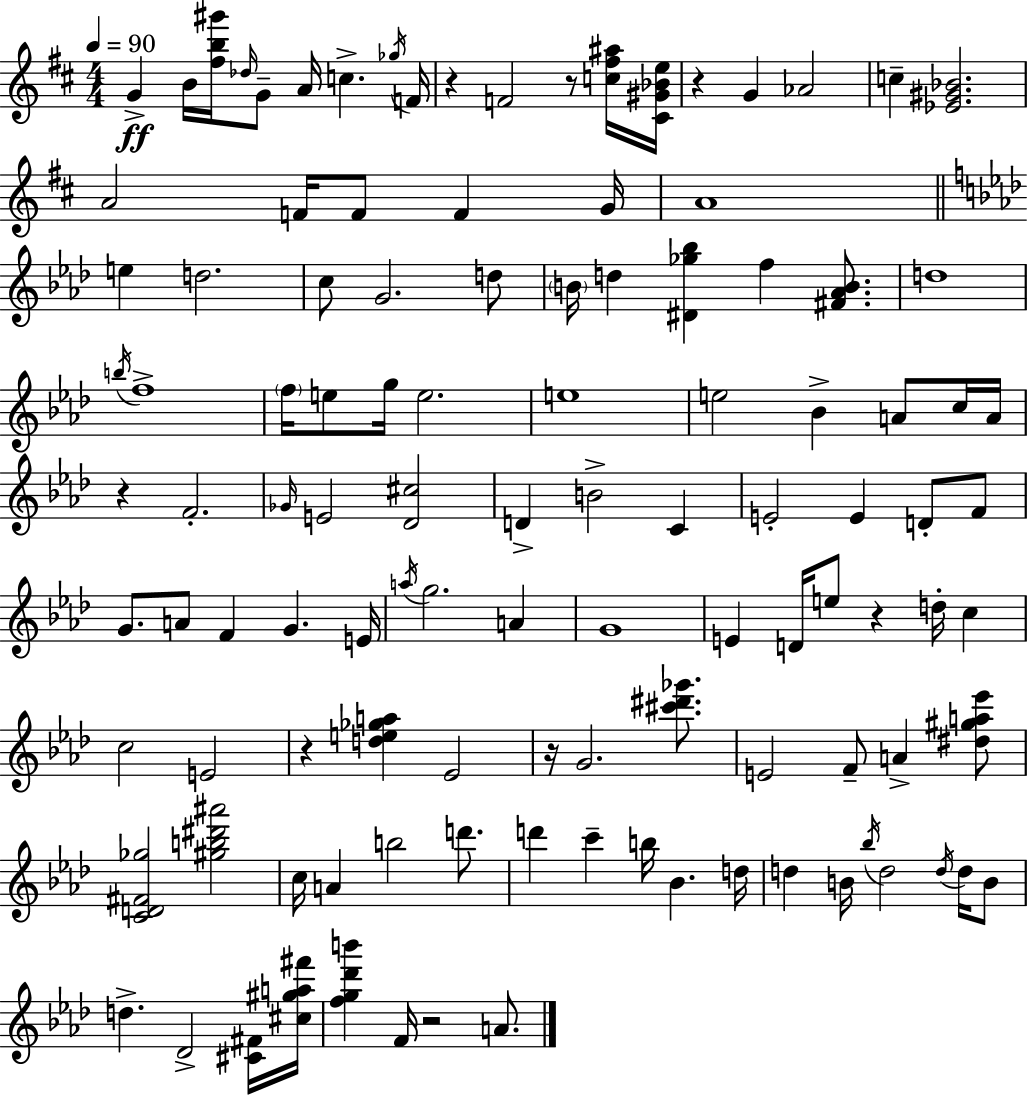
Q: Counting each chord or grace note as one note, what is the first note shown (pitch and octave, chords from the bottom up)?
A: G4